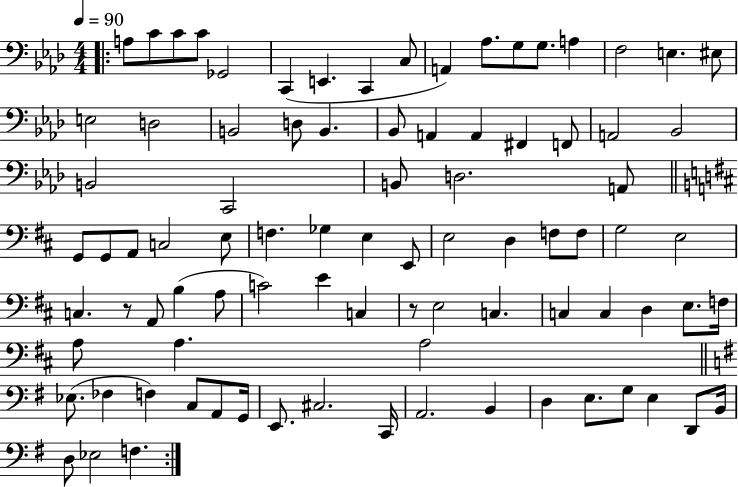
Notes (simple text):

A3/e C4/e C4/e C4/e Gb2/h C2/q E2/q. C2/q C3/e A2/q Ab3/e. G3/e G3/e. A3/q F3/h E3/q. E#3/e E3/h D3/h B2/h D3/e B2/q. Bb2/e A2/q A2/q F#2/q F2/e A2/h Bb2/h B2/h C2/h B2/e D3/h. A2/e G2/e G2/e A2/e C3/h E3/e F3/q. Gb3/q E3/q E2/e E3/h D3/q F3/e F3/e G3/h E3/h C3/q. R/e A2/e B3/q A3/e C4/h E4/q C3/q R/e E3/h C3/q. C3/q C3/q D3/q E3/e. F3/s A3/e A3/q. A3/h Eb3/e. Fb3/q F3/q C3/e A2/e G2/s E2/e. C#3/h. C2/s A2/h. B2/q D3/q E3/e. G3/e E3/q D2/e B2/s D3/e Eb3/h F3/q.